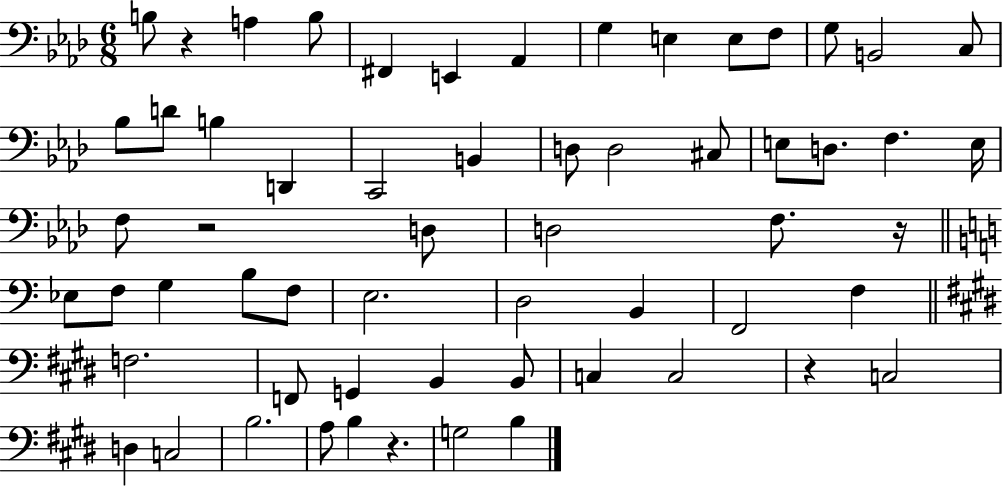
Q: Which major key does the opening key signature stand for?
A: Ab major